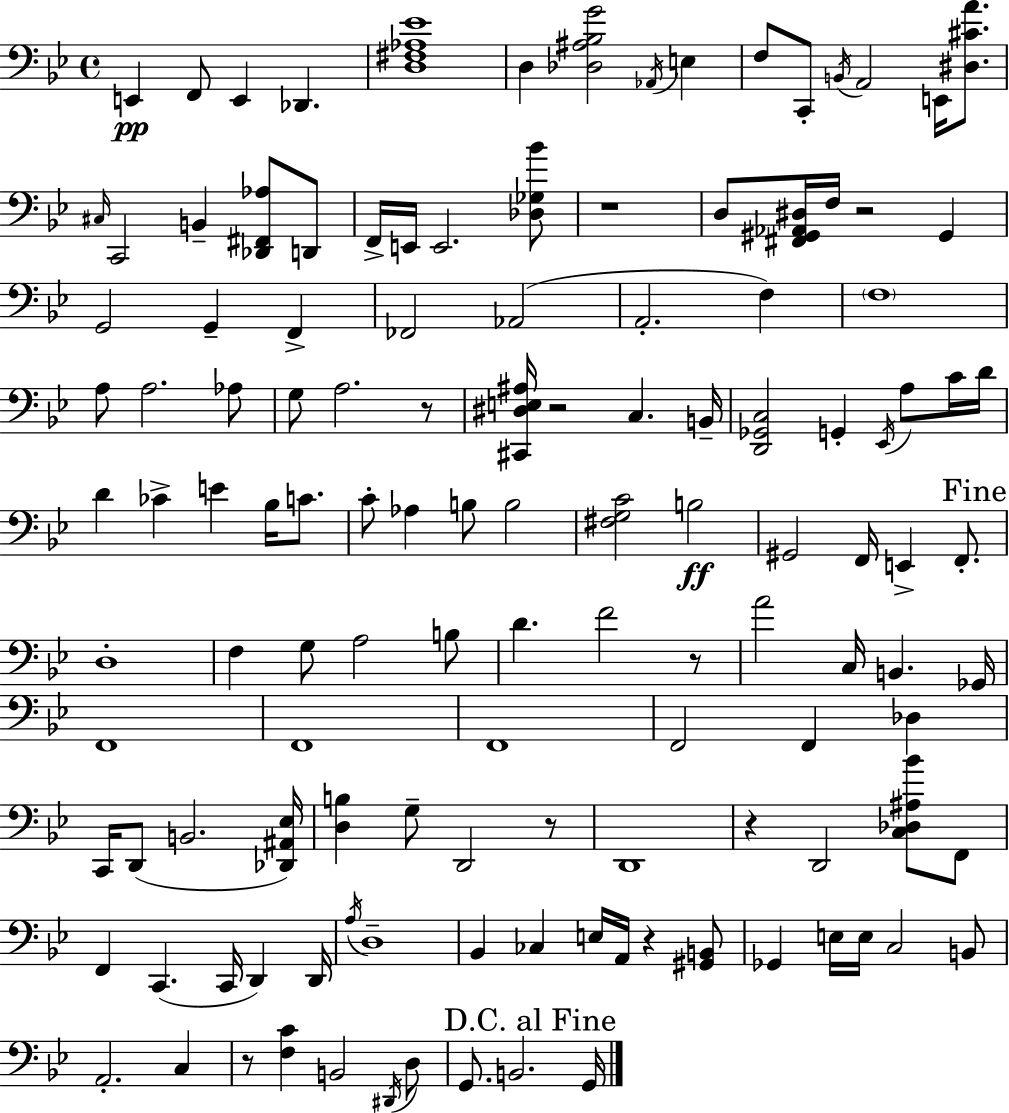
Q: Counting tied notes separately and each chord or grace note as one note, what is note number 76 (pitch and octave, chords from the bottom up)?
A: Gb2